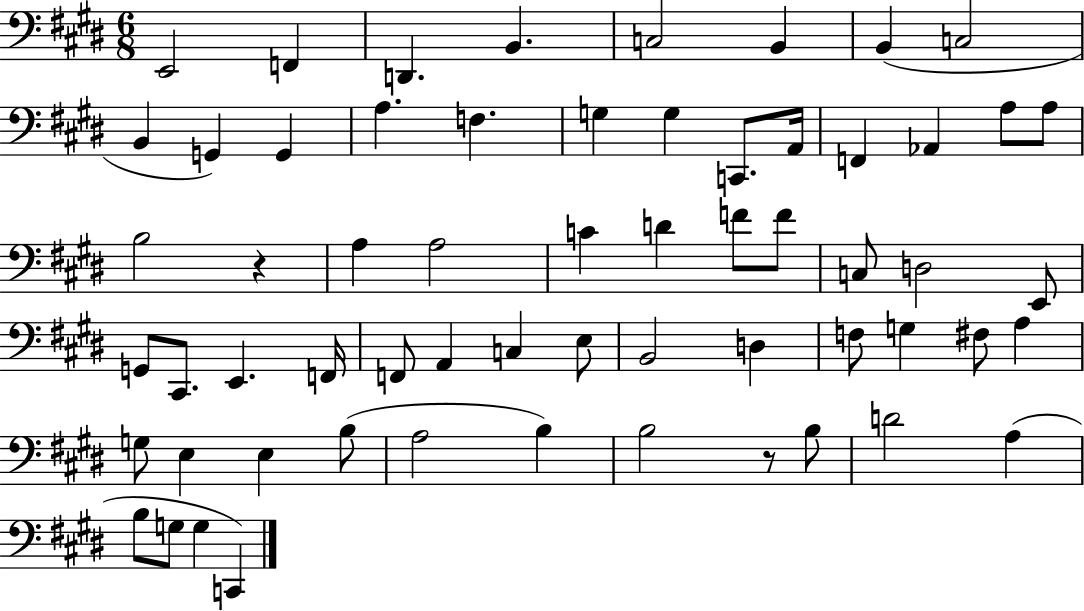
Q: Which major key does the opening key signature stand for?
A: E major